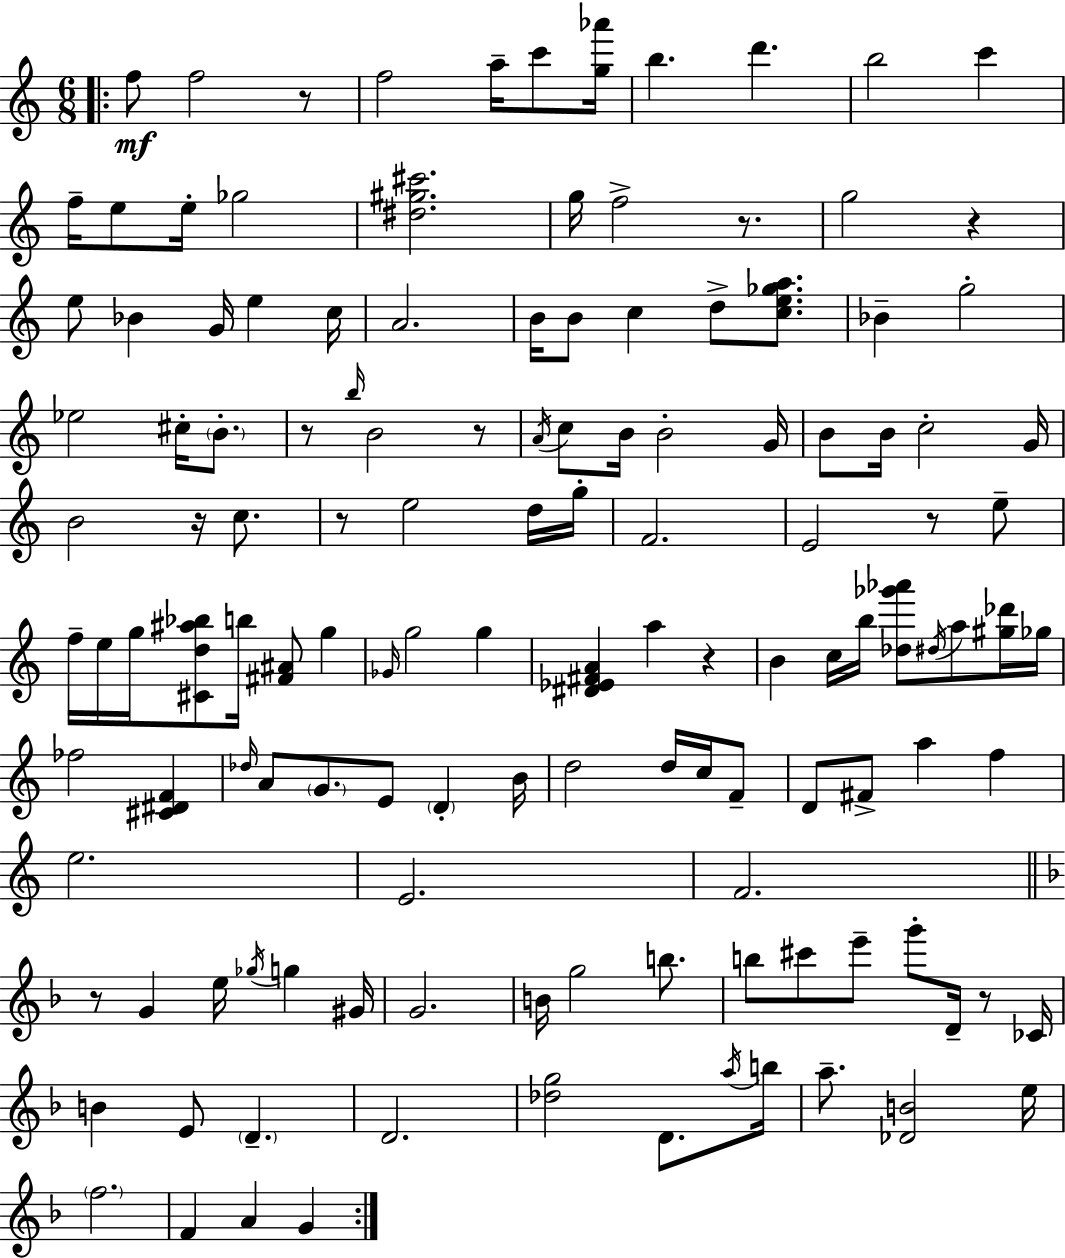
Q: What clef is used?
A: treble